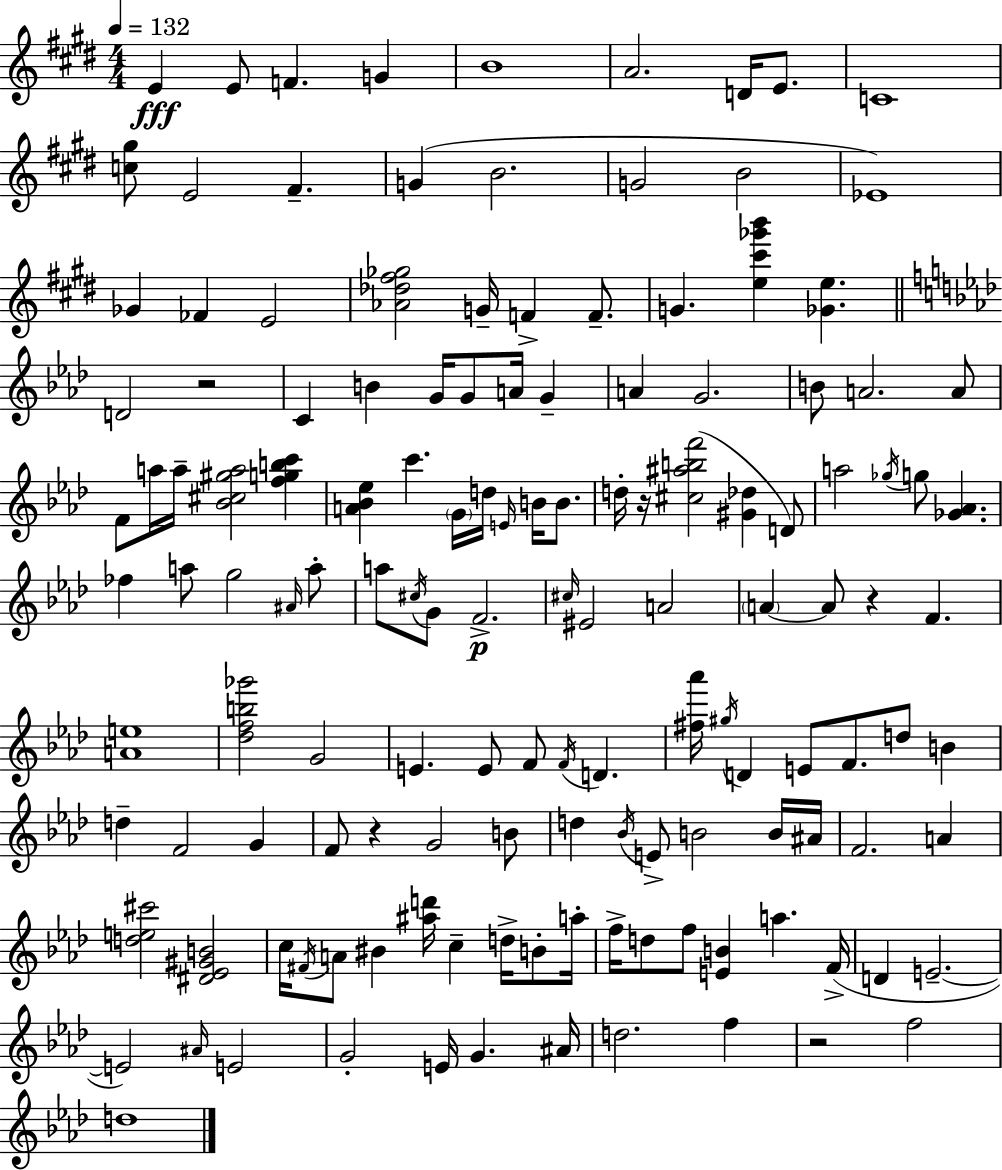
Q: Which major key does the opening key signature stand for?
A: E major